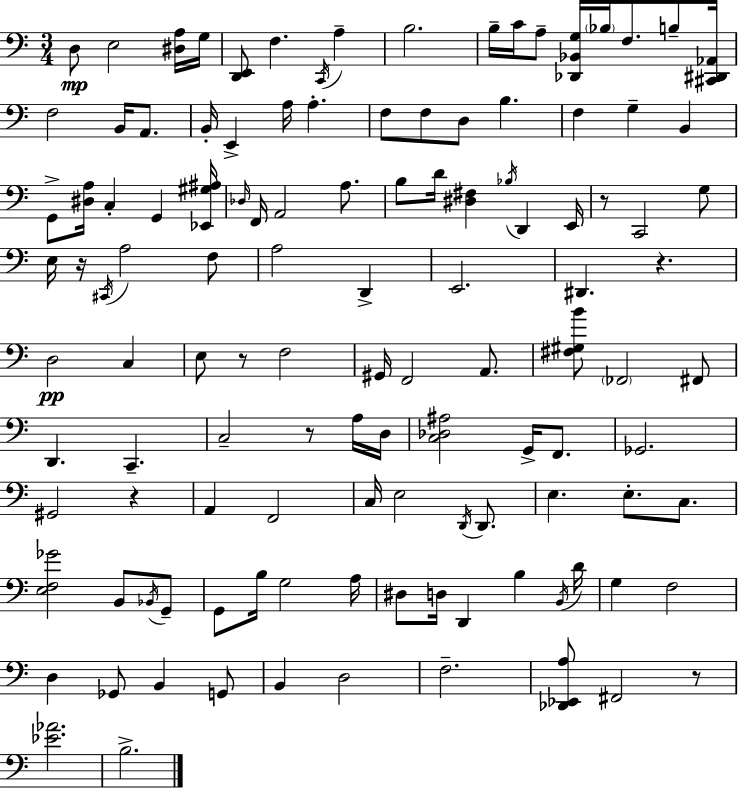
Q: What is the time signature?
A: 3/4